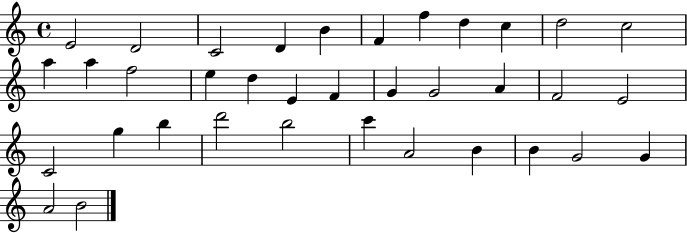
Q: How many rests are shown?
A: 0